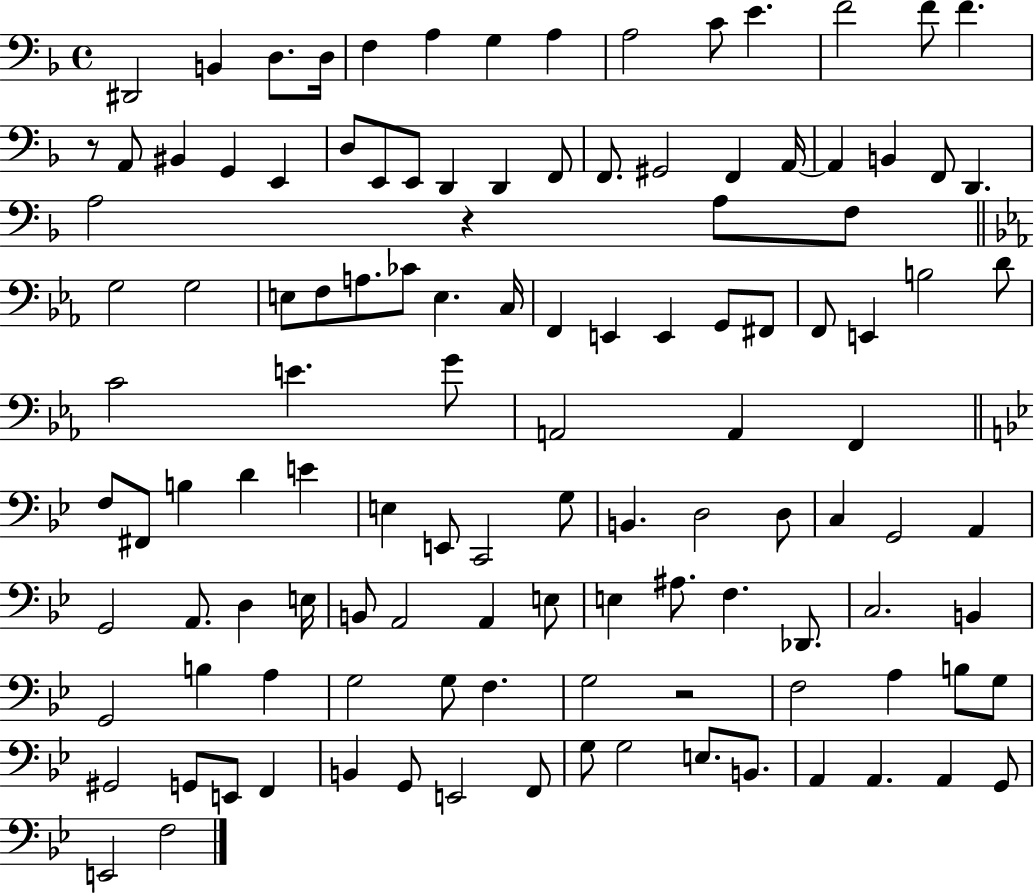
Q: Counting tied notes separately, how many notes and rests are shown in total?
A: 119